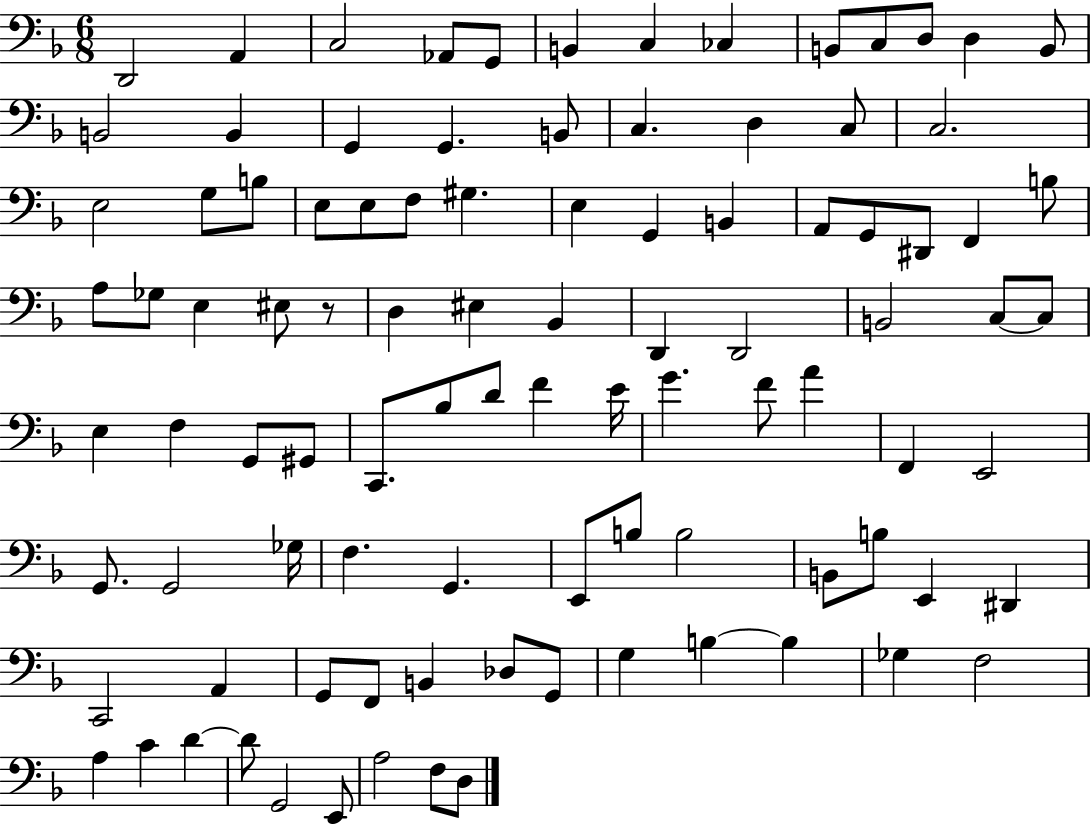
{
  \clef bass
  \numericTimeSignature
  \time 6/8
  \key f \major
  d,2 a,4 | c2 aes,8 g,8 | b,4 c4 ces4 | b,8 c8 d8 d4 b,8 | \break b,2 b,4 | g,4 g,4. b,8 | c4. d4 c8 | c2. | \break e2 g8 b8 | e8 e8 f8 gis4. | e4 g,4 b,4 | a,8 g,8 dis,8 f,4 b8 | \break a8 ges8 e4 eis8 r8 | d4 eis4 bes,4 | d,4 d,2 | b,2 c8~ c8 | \break e4 f4 g,8 gis,8 | c,8. bes8 d'8 f'4 e'16 | g'4. f'8 a'4 | f,4 e,2 | \break g,8. g,2 ges16 | f4. g,4. | e,8 b8 b2 | b,8 b8 e,4 dis,4 | \break c,2 a,4 | g,8 f,8 b,4 des8 g,8 | g4 b4~ b4 | ges4 f2 | \break a4 c'4 d'4~ | d'8 g,2 e,8 | a2 f8 d8 | \bar "|."
}